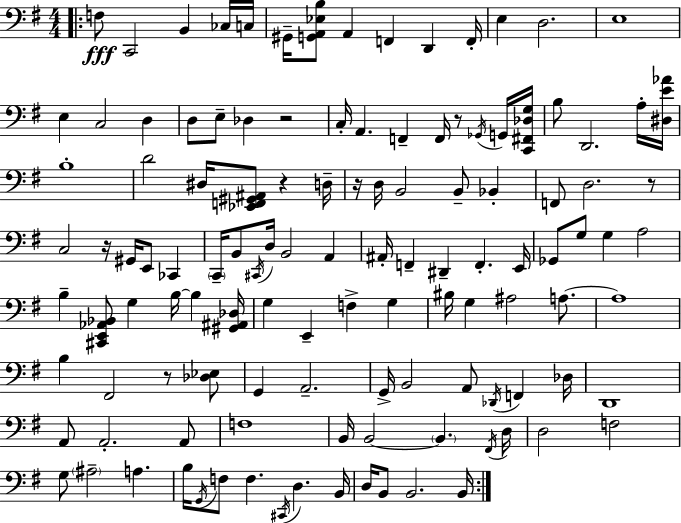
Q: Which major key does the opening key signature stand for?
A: G major